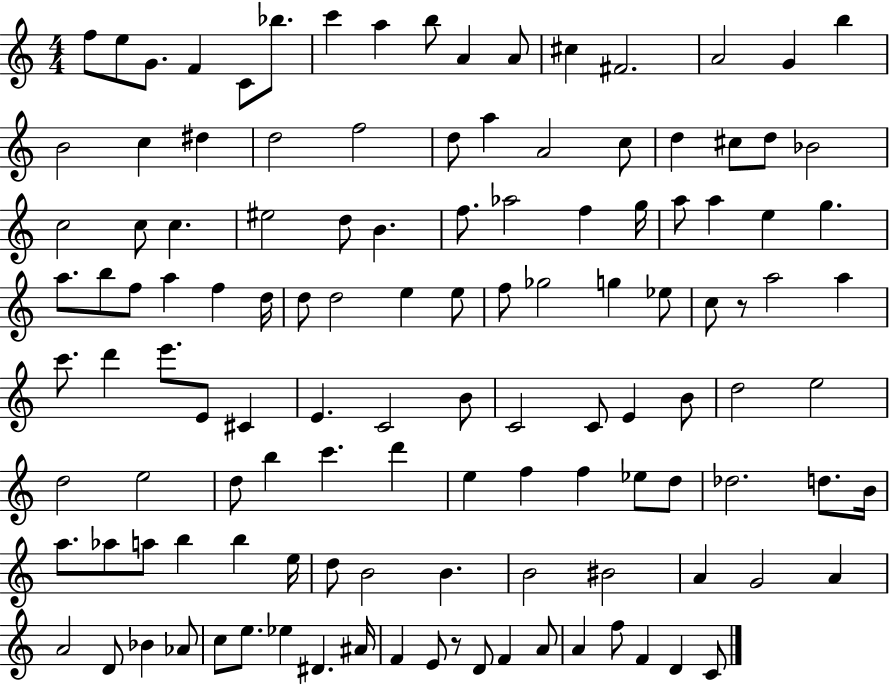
X:1
T:
M:4/4
L:1/8
K:C
f e G3/2 F2 C _b3/2 | c'2 a2 b A2 A | ^c2 ^F6 | A4 G2 b2 |
B4 c2 ^d2 | d4 f4 | d a2 A4 c | d2 ^c d _B4 |
c4 c c3 | ^e4 d B3 | f3/2 _a4 f2 g/2 | a a2 e2 g3 |
a3/2 b f a2 f2 d/2 | d d4 e2 e | f _g4 =g2 _e | c z a4 a2 |
c'3/2 d'2 e'3/2 E ^C2 | E3 C4 B | C4 C E2 B | d4 e4 |
d4 e4 | d b2 c'3 d'2 | e2 f2 f2 _e d | _d6 =d3/2 B/2 |
a3/2 _a =a b2 b2 e/2 | d B4 B3 | B4 ^B4 | A2 G4 A2 |
A4 D _B2 _A | c e3/2 _e2 ^D3 ^A/2 | F2 E z D F2 A | A2 f F2 D2 C |]